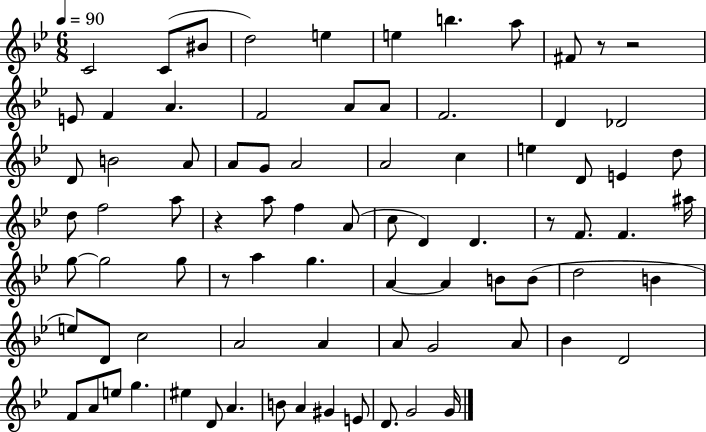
C4/h C4/e B#4/e D5/h E5/q E5/q B5/q. A5/e F#4/e R/e R/h E4/e F4/q A4/q. F4/h A4/e A4/e F4/h. D4/q Db4/h D4/e B4/h A4/e A4/e G4/e A4/h A4/h C5/q E5/q D4/e E4/q D5/e D5/e F5/h A5/e R/q A5/e F5/q A4/e C5/e D4/q D4/q. R/e F4/e. F4/q. A#5/s G5/e G5/h G5/e R/e A5/q G5/q. A4/q A4/q B4/e B4/e D5/h B4/q E5/e D4/e C5/h A4/h A4/q A4/e G4/h A4/e Bb4/q D4/h F4/e A4/e E5/e G5/q. E#5/q D4/e A4/q. B4/e A4/q G#4/q E4/e D4/e. G4/h G4/s